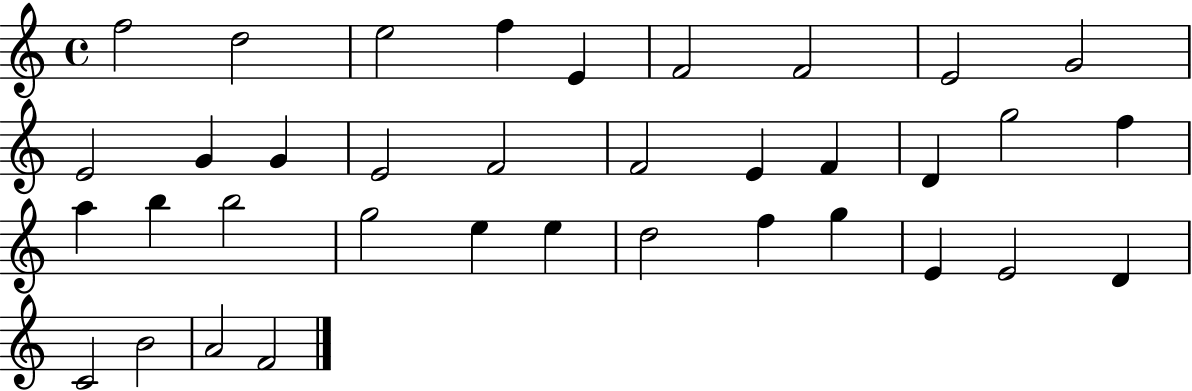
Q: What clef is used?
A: treble